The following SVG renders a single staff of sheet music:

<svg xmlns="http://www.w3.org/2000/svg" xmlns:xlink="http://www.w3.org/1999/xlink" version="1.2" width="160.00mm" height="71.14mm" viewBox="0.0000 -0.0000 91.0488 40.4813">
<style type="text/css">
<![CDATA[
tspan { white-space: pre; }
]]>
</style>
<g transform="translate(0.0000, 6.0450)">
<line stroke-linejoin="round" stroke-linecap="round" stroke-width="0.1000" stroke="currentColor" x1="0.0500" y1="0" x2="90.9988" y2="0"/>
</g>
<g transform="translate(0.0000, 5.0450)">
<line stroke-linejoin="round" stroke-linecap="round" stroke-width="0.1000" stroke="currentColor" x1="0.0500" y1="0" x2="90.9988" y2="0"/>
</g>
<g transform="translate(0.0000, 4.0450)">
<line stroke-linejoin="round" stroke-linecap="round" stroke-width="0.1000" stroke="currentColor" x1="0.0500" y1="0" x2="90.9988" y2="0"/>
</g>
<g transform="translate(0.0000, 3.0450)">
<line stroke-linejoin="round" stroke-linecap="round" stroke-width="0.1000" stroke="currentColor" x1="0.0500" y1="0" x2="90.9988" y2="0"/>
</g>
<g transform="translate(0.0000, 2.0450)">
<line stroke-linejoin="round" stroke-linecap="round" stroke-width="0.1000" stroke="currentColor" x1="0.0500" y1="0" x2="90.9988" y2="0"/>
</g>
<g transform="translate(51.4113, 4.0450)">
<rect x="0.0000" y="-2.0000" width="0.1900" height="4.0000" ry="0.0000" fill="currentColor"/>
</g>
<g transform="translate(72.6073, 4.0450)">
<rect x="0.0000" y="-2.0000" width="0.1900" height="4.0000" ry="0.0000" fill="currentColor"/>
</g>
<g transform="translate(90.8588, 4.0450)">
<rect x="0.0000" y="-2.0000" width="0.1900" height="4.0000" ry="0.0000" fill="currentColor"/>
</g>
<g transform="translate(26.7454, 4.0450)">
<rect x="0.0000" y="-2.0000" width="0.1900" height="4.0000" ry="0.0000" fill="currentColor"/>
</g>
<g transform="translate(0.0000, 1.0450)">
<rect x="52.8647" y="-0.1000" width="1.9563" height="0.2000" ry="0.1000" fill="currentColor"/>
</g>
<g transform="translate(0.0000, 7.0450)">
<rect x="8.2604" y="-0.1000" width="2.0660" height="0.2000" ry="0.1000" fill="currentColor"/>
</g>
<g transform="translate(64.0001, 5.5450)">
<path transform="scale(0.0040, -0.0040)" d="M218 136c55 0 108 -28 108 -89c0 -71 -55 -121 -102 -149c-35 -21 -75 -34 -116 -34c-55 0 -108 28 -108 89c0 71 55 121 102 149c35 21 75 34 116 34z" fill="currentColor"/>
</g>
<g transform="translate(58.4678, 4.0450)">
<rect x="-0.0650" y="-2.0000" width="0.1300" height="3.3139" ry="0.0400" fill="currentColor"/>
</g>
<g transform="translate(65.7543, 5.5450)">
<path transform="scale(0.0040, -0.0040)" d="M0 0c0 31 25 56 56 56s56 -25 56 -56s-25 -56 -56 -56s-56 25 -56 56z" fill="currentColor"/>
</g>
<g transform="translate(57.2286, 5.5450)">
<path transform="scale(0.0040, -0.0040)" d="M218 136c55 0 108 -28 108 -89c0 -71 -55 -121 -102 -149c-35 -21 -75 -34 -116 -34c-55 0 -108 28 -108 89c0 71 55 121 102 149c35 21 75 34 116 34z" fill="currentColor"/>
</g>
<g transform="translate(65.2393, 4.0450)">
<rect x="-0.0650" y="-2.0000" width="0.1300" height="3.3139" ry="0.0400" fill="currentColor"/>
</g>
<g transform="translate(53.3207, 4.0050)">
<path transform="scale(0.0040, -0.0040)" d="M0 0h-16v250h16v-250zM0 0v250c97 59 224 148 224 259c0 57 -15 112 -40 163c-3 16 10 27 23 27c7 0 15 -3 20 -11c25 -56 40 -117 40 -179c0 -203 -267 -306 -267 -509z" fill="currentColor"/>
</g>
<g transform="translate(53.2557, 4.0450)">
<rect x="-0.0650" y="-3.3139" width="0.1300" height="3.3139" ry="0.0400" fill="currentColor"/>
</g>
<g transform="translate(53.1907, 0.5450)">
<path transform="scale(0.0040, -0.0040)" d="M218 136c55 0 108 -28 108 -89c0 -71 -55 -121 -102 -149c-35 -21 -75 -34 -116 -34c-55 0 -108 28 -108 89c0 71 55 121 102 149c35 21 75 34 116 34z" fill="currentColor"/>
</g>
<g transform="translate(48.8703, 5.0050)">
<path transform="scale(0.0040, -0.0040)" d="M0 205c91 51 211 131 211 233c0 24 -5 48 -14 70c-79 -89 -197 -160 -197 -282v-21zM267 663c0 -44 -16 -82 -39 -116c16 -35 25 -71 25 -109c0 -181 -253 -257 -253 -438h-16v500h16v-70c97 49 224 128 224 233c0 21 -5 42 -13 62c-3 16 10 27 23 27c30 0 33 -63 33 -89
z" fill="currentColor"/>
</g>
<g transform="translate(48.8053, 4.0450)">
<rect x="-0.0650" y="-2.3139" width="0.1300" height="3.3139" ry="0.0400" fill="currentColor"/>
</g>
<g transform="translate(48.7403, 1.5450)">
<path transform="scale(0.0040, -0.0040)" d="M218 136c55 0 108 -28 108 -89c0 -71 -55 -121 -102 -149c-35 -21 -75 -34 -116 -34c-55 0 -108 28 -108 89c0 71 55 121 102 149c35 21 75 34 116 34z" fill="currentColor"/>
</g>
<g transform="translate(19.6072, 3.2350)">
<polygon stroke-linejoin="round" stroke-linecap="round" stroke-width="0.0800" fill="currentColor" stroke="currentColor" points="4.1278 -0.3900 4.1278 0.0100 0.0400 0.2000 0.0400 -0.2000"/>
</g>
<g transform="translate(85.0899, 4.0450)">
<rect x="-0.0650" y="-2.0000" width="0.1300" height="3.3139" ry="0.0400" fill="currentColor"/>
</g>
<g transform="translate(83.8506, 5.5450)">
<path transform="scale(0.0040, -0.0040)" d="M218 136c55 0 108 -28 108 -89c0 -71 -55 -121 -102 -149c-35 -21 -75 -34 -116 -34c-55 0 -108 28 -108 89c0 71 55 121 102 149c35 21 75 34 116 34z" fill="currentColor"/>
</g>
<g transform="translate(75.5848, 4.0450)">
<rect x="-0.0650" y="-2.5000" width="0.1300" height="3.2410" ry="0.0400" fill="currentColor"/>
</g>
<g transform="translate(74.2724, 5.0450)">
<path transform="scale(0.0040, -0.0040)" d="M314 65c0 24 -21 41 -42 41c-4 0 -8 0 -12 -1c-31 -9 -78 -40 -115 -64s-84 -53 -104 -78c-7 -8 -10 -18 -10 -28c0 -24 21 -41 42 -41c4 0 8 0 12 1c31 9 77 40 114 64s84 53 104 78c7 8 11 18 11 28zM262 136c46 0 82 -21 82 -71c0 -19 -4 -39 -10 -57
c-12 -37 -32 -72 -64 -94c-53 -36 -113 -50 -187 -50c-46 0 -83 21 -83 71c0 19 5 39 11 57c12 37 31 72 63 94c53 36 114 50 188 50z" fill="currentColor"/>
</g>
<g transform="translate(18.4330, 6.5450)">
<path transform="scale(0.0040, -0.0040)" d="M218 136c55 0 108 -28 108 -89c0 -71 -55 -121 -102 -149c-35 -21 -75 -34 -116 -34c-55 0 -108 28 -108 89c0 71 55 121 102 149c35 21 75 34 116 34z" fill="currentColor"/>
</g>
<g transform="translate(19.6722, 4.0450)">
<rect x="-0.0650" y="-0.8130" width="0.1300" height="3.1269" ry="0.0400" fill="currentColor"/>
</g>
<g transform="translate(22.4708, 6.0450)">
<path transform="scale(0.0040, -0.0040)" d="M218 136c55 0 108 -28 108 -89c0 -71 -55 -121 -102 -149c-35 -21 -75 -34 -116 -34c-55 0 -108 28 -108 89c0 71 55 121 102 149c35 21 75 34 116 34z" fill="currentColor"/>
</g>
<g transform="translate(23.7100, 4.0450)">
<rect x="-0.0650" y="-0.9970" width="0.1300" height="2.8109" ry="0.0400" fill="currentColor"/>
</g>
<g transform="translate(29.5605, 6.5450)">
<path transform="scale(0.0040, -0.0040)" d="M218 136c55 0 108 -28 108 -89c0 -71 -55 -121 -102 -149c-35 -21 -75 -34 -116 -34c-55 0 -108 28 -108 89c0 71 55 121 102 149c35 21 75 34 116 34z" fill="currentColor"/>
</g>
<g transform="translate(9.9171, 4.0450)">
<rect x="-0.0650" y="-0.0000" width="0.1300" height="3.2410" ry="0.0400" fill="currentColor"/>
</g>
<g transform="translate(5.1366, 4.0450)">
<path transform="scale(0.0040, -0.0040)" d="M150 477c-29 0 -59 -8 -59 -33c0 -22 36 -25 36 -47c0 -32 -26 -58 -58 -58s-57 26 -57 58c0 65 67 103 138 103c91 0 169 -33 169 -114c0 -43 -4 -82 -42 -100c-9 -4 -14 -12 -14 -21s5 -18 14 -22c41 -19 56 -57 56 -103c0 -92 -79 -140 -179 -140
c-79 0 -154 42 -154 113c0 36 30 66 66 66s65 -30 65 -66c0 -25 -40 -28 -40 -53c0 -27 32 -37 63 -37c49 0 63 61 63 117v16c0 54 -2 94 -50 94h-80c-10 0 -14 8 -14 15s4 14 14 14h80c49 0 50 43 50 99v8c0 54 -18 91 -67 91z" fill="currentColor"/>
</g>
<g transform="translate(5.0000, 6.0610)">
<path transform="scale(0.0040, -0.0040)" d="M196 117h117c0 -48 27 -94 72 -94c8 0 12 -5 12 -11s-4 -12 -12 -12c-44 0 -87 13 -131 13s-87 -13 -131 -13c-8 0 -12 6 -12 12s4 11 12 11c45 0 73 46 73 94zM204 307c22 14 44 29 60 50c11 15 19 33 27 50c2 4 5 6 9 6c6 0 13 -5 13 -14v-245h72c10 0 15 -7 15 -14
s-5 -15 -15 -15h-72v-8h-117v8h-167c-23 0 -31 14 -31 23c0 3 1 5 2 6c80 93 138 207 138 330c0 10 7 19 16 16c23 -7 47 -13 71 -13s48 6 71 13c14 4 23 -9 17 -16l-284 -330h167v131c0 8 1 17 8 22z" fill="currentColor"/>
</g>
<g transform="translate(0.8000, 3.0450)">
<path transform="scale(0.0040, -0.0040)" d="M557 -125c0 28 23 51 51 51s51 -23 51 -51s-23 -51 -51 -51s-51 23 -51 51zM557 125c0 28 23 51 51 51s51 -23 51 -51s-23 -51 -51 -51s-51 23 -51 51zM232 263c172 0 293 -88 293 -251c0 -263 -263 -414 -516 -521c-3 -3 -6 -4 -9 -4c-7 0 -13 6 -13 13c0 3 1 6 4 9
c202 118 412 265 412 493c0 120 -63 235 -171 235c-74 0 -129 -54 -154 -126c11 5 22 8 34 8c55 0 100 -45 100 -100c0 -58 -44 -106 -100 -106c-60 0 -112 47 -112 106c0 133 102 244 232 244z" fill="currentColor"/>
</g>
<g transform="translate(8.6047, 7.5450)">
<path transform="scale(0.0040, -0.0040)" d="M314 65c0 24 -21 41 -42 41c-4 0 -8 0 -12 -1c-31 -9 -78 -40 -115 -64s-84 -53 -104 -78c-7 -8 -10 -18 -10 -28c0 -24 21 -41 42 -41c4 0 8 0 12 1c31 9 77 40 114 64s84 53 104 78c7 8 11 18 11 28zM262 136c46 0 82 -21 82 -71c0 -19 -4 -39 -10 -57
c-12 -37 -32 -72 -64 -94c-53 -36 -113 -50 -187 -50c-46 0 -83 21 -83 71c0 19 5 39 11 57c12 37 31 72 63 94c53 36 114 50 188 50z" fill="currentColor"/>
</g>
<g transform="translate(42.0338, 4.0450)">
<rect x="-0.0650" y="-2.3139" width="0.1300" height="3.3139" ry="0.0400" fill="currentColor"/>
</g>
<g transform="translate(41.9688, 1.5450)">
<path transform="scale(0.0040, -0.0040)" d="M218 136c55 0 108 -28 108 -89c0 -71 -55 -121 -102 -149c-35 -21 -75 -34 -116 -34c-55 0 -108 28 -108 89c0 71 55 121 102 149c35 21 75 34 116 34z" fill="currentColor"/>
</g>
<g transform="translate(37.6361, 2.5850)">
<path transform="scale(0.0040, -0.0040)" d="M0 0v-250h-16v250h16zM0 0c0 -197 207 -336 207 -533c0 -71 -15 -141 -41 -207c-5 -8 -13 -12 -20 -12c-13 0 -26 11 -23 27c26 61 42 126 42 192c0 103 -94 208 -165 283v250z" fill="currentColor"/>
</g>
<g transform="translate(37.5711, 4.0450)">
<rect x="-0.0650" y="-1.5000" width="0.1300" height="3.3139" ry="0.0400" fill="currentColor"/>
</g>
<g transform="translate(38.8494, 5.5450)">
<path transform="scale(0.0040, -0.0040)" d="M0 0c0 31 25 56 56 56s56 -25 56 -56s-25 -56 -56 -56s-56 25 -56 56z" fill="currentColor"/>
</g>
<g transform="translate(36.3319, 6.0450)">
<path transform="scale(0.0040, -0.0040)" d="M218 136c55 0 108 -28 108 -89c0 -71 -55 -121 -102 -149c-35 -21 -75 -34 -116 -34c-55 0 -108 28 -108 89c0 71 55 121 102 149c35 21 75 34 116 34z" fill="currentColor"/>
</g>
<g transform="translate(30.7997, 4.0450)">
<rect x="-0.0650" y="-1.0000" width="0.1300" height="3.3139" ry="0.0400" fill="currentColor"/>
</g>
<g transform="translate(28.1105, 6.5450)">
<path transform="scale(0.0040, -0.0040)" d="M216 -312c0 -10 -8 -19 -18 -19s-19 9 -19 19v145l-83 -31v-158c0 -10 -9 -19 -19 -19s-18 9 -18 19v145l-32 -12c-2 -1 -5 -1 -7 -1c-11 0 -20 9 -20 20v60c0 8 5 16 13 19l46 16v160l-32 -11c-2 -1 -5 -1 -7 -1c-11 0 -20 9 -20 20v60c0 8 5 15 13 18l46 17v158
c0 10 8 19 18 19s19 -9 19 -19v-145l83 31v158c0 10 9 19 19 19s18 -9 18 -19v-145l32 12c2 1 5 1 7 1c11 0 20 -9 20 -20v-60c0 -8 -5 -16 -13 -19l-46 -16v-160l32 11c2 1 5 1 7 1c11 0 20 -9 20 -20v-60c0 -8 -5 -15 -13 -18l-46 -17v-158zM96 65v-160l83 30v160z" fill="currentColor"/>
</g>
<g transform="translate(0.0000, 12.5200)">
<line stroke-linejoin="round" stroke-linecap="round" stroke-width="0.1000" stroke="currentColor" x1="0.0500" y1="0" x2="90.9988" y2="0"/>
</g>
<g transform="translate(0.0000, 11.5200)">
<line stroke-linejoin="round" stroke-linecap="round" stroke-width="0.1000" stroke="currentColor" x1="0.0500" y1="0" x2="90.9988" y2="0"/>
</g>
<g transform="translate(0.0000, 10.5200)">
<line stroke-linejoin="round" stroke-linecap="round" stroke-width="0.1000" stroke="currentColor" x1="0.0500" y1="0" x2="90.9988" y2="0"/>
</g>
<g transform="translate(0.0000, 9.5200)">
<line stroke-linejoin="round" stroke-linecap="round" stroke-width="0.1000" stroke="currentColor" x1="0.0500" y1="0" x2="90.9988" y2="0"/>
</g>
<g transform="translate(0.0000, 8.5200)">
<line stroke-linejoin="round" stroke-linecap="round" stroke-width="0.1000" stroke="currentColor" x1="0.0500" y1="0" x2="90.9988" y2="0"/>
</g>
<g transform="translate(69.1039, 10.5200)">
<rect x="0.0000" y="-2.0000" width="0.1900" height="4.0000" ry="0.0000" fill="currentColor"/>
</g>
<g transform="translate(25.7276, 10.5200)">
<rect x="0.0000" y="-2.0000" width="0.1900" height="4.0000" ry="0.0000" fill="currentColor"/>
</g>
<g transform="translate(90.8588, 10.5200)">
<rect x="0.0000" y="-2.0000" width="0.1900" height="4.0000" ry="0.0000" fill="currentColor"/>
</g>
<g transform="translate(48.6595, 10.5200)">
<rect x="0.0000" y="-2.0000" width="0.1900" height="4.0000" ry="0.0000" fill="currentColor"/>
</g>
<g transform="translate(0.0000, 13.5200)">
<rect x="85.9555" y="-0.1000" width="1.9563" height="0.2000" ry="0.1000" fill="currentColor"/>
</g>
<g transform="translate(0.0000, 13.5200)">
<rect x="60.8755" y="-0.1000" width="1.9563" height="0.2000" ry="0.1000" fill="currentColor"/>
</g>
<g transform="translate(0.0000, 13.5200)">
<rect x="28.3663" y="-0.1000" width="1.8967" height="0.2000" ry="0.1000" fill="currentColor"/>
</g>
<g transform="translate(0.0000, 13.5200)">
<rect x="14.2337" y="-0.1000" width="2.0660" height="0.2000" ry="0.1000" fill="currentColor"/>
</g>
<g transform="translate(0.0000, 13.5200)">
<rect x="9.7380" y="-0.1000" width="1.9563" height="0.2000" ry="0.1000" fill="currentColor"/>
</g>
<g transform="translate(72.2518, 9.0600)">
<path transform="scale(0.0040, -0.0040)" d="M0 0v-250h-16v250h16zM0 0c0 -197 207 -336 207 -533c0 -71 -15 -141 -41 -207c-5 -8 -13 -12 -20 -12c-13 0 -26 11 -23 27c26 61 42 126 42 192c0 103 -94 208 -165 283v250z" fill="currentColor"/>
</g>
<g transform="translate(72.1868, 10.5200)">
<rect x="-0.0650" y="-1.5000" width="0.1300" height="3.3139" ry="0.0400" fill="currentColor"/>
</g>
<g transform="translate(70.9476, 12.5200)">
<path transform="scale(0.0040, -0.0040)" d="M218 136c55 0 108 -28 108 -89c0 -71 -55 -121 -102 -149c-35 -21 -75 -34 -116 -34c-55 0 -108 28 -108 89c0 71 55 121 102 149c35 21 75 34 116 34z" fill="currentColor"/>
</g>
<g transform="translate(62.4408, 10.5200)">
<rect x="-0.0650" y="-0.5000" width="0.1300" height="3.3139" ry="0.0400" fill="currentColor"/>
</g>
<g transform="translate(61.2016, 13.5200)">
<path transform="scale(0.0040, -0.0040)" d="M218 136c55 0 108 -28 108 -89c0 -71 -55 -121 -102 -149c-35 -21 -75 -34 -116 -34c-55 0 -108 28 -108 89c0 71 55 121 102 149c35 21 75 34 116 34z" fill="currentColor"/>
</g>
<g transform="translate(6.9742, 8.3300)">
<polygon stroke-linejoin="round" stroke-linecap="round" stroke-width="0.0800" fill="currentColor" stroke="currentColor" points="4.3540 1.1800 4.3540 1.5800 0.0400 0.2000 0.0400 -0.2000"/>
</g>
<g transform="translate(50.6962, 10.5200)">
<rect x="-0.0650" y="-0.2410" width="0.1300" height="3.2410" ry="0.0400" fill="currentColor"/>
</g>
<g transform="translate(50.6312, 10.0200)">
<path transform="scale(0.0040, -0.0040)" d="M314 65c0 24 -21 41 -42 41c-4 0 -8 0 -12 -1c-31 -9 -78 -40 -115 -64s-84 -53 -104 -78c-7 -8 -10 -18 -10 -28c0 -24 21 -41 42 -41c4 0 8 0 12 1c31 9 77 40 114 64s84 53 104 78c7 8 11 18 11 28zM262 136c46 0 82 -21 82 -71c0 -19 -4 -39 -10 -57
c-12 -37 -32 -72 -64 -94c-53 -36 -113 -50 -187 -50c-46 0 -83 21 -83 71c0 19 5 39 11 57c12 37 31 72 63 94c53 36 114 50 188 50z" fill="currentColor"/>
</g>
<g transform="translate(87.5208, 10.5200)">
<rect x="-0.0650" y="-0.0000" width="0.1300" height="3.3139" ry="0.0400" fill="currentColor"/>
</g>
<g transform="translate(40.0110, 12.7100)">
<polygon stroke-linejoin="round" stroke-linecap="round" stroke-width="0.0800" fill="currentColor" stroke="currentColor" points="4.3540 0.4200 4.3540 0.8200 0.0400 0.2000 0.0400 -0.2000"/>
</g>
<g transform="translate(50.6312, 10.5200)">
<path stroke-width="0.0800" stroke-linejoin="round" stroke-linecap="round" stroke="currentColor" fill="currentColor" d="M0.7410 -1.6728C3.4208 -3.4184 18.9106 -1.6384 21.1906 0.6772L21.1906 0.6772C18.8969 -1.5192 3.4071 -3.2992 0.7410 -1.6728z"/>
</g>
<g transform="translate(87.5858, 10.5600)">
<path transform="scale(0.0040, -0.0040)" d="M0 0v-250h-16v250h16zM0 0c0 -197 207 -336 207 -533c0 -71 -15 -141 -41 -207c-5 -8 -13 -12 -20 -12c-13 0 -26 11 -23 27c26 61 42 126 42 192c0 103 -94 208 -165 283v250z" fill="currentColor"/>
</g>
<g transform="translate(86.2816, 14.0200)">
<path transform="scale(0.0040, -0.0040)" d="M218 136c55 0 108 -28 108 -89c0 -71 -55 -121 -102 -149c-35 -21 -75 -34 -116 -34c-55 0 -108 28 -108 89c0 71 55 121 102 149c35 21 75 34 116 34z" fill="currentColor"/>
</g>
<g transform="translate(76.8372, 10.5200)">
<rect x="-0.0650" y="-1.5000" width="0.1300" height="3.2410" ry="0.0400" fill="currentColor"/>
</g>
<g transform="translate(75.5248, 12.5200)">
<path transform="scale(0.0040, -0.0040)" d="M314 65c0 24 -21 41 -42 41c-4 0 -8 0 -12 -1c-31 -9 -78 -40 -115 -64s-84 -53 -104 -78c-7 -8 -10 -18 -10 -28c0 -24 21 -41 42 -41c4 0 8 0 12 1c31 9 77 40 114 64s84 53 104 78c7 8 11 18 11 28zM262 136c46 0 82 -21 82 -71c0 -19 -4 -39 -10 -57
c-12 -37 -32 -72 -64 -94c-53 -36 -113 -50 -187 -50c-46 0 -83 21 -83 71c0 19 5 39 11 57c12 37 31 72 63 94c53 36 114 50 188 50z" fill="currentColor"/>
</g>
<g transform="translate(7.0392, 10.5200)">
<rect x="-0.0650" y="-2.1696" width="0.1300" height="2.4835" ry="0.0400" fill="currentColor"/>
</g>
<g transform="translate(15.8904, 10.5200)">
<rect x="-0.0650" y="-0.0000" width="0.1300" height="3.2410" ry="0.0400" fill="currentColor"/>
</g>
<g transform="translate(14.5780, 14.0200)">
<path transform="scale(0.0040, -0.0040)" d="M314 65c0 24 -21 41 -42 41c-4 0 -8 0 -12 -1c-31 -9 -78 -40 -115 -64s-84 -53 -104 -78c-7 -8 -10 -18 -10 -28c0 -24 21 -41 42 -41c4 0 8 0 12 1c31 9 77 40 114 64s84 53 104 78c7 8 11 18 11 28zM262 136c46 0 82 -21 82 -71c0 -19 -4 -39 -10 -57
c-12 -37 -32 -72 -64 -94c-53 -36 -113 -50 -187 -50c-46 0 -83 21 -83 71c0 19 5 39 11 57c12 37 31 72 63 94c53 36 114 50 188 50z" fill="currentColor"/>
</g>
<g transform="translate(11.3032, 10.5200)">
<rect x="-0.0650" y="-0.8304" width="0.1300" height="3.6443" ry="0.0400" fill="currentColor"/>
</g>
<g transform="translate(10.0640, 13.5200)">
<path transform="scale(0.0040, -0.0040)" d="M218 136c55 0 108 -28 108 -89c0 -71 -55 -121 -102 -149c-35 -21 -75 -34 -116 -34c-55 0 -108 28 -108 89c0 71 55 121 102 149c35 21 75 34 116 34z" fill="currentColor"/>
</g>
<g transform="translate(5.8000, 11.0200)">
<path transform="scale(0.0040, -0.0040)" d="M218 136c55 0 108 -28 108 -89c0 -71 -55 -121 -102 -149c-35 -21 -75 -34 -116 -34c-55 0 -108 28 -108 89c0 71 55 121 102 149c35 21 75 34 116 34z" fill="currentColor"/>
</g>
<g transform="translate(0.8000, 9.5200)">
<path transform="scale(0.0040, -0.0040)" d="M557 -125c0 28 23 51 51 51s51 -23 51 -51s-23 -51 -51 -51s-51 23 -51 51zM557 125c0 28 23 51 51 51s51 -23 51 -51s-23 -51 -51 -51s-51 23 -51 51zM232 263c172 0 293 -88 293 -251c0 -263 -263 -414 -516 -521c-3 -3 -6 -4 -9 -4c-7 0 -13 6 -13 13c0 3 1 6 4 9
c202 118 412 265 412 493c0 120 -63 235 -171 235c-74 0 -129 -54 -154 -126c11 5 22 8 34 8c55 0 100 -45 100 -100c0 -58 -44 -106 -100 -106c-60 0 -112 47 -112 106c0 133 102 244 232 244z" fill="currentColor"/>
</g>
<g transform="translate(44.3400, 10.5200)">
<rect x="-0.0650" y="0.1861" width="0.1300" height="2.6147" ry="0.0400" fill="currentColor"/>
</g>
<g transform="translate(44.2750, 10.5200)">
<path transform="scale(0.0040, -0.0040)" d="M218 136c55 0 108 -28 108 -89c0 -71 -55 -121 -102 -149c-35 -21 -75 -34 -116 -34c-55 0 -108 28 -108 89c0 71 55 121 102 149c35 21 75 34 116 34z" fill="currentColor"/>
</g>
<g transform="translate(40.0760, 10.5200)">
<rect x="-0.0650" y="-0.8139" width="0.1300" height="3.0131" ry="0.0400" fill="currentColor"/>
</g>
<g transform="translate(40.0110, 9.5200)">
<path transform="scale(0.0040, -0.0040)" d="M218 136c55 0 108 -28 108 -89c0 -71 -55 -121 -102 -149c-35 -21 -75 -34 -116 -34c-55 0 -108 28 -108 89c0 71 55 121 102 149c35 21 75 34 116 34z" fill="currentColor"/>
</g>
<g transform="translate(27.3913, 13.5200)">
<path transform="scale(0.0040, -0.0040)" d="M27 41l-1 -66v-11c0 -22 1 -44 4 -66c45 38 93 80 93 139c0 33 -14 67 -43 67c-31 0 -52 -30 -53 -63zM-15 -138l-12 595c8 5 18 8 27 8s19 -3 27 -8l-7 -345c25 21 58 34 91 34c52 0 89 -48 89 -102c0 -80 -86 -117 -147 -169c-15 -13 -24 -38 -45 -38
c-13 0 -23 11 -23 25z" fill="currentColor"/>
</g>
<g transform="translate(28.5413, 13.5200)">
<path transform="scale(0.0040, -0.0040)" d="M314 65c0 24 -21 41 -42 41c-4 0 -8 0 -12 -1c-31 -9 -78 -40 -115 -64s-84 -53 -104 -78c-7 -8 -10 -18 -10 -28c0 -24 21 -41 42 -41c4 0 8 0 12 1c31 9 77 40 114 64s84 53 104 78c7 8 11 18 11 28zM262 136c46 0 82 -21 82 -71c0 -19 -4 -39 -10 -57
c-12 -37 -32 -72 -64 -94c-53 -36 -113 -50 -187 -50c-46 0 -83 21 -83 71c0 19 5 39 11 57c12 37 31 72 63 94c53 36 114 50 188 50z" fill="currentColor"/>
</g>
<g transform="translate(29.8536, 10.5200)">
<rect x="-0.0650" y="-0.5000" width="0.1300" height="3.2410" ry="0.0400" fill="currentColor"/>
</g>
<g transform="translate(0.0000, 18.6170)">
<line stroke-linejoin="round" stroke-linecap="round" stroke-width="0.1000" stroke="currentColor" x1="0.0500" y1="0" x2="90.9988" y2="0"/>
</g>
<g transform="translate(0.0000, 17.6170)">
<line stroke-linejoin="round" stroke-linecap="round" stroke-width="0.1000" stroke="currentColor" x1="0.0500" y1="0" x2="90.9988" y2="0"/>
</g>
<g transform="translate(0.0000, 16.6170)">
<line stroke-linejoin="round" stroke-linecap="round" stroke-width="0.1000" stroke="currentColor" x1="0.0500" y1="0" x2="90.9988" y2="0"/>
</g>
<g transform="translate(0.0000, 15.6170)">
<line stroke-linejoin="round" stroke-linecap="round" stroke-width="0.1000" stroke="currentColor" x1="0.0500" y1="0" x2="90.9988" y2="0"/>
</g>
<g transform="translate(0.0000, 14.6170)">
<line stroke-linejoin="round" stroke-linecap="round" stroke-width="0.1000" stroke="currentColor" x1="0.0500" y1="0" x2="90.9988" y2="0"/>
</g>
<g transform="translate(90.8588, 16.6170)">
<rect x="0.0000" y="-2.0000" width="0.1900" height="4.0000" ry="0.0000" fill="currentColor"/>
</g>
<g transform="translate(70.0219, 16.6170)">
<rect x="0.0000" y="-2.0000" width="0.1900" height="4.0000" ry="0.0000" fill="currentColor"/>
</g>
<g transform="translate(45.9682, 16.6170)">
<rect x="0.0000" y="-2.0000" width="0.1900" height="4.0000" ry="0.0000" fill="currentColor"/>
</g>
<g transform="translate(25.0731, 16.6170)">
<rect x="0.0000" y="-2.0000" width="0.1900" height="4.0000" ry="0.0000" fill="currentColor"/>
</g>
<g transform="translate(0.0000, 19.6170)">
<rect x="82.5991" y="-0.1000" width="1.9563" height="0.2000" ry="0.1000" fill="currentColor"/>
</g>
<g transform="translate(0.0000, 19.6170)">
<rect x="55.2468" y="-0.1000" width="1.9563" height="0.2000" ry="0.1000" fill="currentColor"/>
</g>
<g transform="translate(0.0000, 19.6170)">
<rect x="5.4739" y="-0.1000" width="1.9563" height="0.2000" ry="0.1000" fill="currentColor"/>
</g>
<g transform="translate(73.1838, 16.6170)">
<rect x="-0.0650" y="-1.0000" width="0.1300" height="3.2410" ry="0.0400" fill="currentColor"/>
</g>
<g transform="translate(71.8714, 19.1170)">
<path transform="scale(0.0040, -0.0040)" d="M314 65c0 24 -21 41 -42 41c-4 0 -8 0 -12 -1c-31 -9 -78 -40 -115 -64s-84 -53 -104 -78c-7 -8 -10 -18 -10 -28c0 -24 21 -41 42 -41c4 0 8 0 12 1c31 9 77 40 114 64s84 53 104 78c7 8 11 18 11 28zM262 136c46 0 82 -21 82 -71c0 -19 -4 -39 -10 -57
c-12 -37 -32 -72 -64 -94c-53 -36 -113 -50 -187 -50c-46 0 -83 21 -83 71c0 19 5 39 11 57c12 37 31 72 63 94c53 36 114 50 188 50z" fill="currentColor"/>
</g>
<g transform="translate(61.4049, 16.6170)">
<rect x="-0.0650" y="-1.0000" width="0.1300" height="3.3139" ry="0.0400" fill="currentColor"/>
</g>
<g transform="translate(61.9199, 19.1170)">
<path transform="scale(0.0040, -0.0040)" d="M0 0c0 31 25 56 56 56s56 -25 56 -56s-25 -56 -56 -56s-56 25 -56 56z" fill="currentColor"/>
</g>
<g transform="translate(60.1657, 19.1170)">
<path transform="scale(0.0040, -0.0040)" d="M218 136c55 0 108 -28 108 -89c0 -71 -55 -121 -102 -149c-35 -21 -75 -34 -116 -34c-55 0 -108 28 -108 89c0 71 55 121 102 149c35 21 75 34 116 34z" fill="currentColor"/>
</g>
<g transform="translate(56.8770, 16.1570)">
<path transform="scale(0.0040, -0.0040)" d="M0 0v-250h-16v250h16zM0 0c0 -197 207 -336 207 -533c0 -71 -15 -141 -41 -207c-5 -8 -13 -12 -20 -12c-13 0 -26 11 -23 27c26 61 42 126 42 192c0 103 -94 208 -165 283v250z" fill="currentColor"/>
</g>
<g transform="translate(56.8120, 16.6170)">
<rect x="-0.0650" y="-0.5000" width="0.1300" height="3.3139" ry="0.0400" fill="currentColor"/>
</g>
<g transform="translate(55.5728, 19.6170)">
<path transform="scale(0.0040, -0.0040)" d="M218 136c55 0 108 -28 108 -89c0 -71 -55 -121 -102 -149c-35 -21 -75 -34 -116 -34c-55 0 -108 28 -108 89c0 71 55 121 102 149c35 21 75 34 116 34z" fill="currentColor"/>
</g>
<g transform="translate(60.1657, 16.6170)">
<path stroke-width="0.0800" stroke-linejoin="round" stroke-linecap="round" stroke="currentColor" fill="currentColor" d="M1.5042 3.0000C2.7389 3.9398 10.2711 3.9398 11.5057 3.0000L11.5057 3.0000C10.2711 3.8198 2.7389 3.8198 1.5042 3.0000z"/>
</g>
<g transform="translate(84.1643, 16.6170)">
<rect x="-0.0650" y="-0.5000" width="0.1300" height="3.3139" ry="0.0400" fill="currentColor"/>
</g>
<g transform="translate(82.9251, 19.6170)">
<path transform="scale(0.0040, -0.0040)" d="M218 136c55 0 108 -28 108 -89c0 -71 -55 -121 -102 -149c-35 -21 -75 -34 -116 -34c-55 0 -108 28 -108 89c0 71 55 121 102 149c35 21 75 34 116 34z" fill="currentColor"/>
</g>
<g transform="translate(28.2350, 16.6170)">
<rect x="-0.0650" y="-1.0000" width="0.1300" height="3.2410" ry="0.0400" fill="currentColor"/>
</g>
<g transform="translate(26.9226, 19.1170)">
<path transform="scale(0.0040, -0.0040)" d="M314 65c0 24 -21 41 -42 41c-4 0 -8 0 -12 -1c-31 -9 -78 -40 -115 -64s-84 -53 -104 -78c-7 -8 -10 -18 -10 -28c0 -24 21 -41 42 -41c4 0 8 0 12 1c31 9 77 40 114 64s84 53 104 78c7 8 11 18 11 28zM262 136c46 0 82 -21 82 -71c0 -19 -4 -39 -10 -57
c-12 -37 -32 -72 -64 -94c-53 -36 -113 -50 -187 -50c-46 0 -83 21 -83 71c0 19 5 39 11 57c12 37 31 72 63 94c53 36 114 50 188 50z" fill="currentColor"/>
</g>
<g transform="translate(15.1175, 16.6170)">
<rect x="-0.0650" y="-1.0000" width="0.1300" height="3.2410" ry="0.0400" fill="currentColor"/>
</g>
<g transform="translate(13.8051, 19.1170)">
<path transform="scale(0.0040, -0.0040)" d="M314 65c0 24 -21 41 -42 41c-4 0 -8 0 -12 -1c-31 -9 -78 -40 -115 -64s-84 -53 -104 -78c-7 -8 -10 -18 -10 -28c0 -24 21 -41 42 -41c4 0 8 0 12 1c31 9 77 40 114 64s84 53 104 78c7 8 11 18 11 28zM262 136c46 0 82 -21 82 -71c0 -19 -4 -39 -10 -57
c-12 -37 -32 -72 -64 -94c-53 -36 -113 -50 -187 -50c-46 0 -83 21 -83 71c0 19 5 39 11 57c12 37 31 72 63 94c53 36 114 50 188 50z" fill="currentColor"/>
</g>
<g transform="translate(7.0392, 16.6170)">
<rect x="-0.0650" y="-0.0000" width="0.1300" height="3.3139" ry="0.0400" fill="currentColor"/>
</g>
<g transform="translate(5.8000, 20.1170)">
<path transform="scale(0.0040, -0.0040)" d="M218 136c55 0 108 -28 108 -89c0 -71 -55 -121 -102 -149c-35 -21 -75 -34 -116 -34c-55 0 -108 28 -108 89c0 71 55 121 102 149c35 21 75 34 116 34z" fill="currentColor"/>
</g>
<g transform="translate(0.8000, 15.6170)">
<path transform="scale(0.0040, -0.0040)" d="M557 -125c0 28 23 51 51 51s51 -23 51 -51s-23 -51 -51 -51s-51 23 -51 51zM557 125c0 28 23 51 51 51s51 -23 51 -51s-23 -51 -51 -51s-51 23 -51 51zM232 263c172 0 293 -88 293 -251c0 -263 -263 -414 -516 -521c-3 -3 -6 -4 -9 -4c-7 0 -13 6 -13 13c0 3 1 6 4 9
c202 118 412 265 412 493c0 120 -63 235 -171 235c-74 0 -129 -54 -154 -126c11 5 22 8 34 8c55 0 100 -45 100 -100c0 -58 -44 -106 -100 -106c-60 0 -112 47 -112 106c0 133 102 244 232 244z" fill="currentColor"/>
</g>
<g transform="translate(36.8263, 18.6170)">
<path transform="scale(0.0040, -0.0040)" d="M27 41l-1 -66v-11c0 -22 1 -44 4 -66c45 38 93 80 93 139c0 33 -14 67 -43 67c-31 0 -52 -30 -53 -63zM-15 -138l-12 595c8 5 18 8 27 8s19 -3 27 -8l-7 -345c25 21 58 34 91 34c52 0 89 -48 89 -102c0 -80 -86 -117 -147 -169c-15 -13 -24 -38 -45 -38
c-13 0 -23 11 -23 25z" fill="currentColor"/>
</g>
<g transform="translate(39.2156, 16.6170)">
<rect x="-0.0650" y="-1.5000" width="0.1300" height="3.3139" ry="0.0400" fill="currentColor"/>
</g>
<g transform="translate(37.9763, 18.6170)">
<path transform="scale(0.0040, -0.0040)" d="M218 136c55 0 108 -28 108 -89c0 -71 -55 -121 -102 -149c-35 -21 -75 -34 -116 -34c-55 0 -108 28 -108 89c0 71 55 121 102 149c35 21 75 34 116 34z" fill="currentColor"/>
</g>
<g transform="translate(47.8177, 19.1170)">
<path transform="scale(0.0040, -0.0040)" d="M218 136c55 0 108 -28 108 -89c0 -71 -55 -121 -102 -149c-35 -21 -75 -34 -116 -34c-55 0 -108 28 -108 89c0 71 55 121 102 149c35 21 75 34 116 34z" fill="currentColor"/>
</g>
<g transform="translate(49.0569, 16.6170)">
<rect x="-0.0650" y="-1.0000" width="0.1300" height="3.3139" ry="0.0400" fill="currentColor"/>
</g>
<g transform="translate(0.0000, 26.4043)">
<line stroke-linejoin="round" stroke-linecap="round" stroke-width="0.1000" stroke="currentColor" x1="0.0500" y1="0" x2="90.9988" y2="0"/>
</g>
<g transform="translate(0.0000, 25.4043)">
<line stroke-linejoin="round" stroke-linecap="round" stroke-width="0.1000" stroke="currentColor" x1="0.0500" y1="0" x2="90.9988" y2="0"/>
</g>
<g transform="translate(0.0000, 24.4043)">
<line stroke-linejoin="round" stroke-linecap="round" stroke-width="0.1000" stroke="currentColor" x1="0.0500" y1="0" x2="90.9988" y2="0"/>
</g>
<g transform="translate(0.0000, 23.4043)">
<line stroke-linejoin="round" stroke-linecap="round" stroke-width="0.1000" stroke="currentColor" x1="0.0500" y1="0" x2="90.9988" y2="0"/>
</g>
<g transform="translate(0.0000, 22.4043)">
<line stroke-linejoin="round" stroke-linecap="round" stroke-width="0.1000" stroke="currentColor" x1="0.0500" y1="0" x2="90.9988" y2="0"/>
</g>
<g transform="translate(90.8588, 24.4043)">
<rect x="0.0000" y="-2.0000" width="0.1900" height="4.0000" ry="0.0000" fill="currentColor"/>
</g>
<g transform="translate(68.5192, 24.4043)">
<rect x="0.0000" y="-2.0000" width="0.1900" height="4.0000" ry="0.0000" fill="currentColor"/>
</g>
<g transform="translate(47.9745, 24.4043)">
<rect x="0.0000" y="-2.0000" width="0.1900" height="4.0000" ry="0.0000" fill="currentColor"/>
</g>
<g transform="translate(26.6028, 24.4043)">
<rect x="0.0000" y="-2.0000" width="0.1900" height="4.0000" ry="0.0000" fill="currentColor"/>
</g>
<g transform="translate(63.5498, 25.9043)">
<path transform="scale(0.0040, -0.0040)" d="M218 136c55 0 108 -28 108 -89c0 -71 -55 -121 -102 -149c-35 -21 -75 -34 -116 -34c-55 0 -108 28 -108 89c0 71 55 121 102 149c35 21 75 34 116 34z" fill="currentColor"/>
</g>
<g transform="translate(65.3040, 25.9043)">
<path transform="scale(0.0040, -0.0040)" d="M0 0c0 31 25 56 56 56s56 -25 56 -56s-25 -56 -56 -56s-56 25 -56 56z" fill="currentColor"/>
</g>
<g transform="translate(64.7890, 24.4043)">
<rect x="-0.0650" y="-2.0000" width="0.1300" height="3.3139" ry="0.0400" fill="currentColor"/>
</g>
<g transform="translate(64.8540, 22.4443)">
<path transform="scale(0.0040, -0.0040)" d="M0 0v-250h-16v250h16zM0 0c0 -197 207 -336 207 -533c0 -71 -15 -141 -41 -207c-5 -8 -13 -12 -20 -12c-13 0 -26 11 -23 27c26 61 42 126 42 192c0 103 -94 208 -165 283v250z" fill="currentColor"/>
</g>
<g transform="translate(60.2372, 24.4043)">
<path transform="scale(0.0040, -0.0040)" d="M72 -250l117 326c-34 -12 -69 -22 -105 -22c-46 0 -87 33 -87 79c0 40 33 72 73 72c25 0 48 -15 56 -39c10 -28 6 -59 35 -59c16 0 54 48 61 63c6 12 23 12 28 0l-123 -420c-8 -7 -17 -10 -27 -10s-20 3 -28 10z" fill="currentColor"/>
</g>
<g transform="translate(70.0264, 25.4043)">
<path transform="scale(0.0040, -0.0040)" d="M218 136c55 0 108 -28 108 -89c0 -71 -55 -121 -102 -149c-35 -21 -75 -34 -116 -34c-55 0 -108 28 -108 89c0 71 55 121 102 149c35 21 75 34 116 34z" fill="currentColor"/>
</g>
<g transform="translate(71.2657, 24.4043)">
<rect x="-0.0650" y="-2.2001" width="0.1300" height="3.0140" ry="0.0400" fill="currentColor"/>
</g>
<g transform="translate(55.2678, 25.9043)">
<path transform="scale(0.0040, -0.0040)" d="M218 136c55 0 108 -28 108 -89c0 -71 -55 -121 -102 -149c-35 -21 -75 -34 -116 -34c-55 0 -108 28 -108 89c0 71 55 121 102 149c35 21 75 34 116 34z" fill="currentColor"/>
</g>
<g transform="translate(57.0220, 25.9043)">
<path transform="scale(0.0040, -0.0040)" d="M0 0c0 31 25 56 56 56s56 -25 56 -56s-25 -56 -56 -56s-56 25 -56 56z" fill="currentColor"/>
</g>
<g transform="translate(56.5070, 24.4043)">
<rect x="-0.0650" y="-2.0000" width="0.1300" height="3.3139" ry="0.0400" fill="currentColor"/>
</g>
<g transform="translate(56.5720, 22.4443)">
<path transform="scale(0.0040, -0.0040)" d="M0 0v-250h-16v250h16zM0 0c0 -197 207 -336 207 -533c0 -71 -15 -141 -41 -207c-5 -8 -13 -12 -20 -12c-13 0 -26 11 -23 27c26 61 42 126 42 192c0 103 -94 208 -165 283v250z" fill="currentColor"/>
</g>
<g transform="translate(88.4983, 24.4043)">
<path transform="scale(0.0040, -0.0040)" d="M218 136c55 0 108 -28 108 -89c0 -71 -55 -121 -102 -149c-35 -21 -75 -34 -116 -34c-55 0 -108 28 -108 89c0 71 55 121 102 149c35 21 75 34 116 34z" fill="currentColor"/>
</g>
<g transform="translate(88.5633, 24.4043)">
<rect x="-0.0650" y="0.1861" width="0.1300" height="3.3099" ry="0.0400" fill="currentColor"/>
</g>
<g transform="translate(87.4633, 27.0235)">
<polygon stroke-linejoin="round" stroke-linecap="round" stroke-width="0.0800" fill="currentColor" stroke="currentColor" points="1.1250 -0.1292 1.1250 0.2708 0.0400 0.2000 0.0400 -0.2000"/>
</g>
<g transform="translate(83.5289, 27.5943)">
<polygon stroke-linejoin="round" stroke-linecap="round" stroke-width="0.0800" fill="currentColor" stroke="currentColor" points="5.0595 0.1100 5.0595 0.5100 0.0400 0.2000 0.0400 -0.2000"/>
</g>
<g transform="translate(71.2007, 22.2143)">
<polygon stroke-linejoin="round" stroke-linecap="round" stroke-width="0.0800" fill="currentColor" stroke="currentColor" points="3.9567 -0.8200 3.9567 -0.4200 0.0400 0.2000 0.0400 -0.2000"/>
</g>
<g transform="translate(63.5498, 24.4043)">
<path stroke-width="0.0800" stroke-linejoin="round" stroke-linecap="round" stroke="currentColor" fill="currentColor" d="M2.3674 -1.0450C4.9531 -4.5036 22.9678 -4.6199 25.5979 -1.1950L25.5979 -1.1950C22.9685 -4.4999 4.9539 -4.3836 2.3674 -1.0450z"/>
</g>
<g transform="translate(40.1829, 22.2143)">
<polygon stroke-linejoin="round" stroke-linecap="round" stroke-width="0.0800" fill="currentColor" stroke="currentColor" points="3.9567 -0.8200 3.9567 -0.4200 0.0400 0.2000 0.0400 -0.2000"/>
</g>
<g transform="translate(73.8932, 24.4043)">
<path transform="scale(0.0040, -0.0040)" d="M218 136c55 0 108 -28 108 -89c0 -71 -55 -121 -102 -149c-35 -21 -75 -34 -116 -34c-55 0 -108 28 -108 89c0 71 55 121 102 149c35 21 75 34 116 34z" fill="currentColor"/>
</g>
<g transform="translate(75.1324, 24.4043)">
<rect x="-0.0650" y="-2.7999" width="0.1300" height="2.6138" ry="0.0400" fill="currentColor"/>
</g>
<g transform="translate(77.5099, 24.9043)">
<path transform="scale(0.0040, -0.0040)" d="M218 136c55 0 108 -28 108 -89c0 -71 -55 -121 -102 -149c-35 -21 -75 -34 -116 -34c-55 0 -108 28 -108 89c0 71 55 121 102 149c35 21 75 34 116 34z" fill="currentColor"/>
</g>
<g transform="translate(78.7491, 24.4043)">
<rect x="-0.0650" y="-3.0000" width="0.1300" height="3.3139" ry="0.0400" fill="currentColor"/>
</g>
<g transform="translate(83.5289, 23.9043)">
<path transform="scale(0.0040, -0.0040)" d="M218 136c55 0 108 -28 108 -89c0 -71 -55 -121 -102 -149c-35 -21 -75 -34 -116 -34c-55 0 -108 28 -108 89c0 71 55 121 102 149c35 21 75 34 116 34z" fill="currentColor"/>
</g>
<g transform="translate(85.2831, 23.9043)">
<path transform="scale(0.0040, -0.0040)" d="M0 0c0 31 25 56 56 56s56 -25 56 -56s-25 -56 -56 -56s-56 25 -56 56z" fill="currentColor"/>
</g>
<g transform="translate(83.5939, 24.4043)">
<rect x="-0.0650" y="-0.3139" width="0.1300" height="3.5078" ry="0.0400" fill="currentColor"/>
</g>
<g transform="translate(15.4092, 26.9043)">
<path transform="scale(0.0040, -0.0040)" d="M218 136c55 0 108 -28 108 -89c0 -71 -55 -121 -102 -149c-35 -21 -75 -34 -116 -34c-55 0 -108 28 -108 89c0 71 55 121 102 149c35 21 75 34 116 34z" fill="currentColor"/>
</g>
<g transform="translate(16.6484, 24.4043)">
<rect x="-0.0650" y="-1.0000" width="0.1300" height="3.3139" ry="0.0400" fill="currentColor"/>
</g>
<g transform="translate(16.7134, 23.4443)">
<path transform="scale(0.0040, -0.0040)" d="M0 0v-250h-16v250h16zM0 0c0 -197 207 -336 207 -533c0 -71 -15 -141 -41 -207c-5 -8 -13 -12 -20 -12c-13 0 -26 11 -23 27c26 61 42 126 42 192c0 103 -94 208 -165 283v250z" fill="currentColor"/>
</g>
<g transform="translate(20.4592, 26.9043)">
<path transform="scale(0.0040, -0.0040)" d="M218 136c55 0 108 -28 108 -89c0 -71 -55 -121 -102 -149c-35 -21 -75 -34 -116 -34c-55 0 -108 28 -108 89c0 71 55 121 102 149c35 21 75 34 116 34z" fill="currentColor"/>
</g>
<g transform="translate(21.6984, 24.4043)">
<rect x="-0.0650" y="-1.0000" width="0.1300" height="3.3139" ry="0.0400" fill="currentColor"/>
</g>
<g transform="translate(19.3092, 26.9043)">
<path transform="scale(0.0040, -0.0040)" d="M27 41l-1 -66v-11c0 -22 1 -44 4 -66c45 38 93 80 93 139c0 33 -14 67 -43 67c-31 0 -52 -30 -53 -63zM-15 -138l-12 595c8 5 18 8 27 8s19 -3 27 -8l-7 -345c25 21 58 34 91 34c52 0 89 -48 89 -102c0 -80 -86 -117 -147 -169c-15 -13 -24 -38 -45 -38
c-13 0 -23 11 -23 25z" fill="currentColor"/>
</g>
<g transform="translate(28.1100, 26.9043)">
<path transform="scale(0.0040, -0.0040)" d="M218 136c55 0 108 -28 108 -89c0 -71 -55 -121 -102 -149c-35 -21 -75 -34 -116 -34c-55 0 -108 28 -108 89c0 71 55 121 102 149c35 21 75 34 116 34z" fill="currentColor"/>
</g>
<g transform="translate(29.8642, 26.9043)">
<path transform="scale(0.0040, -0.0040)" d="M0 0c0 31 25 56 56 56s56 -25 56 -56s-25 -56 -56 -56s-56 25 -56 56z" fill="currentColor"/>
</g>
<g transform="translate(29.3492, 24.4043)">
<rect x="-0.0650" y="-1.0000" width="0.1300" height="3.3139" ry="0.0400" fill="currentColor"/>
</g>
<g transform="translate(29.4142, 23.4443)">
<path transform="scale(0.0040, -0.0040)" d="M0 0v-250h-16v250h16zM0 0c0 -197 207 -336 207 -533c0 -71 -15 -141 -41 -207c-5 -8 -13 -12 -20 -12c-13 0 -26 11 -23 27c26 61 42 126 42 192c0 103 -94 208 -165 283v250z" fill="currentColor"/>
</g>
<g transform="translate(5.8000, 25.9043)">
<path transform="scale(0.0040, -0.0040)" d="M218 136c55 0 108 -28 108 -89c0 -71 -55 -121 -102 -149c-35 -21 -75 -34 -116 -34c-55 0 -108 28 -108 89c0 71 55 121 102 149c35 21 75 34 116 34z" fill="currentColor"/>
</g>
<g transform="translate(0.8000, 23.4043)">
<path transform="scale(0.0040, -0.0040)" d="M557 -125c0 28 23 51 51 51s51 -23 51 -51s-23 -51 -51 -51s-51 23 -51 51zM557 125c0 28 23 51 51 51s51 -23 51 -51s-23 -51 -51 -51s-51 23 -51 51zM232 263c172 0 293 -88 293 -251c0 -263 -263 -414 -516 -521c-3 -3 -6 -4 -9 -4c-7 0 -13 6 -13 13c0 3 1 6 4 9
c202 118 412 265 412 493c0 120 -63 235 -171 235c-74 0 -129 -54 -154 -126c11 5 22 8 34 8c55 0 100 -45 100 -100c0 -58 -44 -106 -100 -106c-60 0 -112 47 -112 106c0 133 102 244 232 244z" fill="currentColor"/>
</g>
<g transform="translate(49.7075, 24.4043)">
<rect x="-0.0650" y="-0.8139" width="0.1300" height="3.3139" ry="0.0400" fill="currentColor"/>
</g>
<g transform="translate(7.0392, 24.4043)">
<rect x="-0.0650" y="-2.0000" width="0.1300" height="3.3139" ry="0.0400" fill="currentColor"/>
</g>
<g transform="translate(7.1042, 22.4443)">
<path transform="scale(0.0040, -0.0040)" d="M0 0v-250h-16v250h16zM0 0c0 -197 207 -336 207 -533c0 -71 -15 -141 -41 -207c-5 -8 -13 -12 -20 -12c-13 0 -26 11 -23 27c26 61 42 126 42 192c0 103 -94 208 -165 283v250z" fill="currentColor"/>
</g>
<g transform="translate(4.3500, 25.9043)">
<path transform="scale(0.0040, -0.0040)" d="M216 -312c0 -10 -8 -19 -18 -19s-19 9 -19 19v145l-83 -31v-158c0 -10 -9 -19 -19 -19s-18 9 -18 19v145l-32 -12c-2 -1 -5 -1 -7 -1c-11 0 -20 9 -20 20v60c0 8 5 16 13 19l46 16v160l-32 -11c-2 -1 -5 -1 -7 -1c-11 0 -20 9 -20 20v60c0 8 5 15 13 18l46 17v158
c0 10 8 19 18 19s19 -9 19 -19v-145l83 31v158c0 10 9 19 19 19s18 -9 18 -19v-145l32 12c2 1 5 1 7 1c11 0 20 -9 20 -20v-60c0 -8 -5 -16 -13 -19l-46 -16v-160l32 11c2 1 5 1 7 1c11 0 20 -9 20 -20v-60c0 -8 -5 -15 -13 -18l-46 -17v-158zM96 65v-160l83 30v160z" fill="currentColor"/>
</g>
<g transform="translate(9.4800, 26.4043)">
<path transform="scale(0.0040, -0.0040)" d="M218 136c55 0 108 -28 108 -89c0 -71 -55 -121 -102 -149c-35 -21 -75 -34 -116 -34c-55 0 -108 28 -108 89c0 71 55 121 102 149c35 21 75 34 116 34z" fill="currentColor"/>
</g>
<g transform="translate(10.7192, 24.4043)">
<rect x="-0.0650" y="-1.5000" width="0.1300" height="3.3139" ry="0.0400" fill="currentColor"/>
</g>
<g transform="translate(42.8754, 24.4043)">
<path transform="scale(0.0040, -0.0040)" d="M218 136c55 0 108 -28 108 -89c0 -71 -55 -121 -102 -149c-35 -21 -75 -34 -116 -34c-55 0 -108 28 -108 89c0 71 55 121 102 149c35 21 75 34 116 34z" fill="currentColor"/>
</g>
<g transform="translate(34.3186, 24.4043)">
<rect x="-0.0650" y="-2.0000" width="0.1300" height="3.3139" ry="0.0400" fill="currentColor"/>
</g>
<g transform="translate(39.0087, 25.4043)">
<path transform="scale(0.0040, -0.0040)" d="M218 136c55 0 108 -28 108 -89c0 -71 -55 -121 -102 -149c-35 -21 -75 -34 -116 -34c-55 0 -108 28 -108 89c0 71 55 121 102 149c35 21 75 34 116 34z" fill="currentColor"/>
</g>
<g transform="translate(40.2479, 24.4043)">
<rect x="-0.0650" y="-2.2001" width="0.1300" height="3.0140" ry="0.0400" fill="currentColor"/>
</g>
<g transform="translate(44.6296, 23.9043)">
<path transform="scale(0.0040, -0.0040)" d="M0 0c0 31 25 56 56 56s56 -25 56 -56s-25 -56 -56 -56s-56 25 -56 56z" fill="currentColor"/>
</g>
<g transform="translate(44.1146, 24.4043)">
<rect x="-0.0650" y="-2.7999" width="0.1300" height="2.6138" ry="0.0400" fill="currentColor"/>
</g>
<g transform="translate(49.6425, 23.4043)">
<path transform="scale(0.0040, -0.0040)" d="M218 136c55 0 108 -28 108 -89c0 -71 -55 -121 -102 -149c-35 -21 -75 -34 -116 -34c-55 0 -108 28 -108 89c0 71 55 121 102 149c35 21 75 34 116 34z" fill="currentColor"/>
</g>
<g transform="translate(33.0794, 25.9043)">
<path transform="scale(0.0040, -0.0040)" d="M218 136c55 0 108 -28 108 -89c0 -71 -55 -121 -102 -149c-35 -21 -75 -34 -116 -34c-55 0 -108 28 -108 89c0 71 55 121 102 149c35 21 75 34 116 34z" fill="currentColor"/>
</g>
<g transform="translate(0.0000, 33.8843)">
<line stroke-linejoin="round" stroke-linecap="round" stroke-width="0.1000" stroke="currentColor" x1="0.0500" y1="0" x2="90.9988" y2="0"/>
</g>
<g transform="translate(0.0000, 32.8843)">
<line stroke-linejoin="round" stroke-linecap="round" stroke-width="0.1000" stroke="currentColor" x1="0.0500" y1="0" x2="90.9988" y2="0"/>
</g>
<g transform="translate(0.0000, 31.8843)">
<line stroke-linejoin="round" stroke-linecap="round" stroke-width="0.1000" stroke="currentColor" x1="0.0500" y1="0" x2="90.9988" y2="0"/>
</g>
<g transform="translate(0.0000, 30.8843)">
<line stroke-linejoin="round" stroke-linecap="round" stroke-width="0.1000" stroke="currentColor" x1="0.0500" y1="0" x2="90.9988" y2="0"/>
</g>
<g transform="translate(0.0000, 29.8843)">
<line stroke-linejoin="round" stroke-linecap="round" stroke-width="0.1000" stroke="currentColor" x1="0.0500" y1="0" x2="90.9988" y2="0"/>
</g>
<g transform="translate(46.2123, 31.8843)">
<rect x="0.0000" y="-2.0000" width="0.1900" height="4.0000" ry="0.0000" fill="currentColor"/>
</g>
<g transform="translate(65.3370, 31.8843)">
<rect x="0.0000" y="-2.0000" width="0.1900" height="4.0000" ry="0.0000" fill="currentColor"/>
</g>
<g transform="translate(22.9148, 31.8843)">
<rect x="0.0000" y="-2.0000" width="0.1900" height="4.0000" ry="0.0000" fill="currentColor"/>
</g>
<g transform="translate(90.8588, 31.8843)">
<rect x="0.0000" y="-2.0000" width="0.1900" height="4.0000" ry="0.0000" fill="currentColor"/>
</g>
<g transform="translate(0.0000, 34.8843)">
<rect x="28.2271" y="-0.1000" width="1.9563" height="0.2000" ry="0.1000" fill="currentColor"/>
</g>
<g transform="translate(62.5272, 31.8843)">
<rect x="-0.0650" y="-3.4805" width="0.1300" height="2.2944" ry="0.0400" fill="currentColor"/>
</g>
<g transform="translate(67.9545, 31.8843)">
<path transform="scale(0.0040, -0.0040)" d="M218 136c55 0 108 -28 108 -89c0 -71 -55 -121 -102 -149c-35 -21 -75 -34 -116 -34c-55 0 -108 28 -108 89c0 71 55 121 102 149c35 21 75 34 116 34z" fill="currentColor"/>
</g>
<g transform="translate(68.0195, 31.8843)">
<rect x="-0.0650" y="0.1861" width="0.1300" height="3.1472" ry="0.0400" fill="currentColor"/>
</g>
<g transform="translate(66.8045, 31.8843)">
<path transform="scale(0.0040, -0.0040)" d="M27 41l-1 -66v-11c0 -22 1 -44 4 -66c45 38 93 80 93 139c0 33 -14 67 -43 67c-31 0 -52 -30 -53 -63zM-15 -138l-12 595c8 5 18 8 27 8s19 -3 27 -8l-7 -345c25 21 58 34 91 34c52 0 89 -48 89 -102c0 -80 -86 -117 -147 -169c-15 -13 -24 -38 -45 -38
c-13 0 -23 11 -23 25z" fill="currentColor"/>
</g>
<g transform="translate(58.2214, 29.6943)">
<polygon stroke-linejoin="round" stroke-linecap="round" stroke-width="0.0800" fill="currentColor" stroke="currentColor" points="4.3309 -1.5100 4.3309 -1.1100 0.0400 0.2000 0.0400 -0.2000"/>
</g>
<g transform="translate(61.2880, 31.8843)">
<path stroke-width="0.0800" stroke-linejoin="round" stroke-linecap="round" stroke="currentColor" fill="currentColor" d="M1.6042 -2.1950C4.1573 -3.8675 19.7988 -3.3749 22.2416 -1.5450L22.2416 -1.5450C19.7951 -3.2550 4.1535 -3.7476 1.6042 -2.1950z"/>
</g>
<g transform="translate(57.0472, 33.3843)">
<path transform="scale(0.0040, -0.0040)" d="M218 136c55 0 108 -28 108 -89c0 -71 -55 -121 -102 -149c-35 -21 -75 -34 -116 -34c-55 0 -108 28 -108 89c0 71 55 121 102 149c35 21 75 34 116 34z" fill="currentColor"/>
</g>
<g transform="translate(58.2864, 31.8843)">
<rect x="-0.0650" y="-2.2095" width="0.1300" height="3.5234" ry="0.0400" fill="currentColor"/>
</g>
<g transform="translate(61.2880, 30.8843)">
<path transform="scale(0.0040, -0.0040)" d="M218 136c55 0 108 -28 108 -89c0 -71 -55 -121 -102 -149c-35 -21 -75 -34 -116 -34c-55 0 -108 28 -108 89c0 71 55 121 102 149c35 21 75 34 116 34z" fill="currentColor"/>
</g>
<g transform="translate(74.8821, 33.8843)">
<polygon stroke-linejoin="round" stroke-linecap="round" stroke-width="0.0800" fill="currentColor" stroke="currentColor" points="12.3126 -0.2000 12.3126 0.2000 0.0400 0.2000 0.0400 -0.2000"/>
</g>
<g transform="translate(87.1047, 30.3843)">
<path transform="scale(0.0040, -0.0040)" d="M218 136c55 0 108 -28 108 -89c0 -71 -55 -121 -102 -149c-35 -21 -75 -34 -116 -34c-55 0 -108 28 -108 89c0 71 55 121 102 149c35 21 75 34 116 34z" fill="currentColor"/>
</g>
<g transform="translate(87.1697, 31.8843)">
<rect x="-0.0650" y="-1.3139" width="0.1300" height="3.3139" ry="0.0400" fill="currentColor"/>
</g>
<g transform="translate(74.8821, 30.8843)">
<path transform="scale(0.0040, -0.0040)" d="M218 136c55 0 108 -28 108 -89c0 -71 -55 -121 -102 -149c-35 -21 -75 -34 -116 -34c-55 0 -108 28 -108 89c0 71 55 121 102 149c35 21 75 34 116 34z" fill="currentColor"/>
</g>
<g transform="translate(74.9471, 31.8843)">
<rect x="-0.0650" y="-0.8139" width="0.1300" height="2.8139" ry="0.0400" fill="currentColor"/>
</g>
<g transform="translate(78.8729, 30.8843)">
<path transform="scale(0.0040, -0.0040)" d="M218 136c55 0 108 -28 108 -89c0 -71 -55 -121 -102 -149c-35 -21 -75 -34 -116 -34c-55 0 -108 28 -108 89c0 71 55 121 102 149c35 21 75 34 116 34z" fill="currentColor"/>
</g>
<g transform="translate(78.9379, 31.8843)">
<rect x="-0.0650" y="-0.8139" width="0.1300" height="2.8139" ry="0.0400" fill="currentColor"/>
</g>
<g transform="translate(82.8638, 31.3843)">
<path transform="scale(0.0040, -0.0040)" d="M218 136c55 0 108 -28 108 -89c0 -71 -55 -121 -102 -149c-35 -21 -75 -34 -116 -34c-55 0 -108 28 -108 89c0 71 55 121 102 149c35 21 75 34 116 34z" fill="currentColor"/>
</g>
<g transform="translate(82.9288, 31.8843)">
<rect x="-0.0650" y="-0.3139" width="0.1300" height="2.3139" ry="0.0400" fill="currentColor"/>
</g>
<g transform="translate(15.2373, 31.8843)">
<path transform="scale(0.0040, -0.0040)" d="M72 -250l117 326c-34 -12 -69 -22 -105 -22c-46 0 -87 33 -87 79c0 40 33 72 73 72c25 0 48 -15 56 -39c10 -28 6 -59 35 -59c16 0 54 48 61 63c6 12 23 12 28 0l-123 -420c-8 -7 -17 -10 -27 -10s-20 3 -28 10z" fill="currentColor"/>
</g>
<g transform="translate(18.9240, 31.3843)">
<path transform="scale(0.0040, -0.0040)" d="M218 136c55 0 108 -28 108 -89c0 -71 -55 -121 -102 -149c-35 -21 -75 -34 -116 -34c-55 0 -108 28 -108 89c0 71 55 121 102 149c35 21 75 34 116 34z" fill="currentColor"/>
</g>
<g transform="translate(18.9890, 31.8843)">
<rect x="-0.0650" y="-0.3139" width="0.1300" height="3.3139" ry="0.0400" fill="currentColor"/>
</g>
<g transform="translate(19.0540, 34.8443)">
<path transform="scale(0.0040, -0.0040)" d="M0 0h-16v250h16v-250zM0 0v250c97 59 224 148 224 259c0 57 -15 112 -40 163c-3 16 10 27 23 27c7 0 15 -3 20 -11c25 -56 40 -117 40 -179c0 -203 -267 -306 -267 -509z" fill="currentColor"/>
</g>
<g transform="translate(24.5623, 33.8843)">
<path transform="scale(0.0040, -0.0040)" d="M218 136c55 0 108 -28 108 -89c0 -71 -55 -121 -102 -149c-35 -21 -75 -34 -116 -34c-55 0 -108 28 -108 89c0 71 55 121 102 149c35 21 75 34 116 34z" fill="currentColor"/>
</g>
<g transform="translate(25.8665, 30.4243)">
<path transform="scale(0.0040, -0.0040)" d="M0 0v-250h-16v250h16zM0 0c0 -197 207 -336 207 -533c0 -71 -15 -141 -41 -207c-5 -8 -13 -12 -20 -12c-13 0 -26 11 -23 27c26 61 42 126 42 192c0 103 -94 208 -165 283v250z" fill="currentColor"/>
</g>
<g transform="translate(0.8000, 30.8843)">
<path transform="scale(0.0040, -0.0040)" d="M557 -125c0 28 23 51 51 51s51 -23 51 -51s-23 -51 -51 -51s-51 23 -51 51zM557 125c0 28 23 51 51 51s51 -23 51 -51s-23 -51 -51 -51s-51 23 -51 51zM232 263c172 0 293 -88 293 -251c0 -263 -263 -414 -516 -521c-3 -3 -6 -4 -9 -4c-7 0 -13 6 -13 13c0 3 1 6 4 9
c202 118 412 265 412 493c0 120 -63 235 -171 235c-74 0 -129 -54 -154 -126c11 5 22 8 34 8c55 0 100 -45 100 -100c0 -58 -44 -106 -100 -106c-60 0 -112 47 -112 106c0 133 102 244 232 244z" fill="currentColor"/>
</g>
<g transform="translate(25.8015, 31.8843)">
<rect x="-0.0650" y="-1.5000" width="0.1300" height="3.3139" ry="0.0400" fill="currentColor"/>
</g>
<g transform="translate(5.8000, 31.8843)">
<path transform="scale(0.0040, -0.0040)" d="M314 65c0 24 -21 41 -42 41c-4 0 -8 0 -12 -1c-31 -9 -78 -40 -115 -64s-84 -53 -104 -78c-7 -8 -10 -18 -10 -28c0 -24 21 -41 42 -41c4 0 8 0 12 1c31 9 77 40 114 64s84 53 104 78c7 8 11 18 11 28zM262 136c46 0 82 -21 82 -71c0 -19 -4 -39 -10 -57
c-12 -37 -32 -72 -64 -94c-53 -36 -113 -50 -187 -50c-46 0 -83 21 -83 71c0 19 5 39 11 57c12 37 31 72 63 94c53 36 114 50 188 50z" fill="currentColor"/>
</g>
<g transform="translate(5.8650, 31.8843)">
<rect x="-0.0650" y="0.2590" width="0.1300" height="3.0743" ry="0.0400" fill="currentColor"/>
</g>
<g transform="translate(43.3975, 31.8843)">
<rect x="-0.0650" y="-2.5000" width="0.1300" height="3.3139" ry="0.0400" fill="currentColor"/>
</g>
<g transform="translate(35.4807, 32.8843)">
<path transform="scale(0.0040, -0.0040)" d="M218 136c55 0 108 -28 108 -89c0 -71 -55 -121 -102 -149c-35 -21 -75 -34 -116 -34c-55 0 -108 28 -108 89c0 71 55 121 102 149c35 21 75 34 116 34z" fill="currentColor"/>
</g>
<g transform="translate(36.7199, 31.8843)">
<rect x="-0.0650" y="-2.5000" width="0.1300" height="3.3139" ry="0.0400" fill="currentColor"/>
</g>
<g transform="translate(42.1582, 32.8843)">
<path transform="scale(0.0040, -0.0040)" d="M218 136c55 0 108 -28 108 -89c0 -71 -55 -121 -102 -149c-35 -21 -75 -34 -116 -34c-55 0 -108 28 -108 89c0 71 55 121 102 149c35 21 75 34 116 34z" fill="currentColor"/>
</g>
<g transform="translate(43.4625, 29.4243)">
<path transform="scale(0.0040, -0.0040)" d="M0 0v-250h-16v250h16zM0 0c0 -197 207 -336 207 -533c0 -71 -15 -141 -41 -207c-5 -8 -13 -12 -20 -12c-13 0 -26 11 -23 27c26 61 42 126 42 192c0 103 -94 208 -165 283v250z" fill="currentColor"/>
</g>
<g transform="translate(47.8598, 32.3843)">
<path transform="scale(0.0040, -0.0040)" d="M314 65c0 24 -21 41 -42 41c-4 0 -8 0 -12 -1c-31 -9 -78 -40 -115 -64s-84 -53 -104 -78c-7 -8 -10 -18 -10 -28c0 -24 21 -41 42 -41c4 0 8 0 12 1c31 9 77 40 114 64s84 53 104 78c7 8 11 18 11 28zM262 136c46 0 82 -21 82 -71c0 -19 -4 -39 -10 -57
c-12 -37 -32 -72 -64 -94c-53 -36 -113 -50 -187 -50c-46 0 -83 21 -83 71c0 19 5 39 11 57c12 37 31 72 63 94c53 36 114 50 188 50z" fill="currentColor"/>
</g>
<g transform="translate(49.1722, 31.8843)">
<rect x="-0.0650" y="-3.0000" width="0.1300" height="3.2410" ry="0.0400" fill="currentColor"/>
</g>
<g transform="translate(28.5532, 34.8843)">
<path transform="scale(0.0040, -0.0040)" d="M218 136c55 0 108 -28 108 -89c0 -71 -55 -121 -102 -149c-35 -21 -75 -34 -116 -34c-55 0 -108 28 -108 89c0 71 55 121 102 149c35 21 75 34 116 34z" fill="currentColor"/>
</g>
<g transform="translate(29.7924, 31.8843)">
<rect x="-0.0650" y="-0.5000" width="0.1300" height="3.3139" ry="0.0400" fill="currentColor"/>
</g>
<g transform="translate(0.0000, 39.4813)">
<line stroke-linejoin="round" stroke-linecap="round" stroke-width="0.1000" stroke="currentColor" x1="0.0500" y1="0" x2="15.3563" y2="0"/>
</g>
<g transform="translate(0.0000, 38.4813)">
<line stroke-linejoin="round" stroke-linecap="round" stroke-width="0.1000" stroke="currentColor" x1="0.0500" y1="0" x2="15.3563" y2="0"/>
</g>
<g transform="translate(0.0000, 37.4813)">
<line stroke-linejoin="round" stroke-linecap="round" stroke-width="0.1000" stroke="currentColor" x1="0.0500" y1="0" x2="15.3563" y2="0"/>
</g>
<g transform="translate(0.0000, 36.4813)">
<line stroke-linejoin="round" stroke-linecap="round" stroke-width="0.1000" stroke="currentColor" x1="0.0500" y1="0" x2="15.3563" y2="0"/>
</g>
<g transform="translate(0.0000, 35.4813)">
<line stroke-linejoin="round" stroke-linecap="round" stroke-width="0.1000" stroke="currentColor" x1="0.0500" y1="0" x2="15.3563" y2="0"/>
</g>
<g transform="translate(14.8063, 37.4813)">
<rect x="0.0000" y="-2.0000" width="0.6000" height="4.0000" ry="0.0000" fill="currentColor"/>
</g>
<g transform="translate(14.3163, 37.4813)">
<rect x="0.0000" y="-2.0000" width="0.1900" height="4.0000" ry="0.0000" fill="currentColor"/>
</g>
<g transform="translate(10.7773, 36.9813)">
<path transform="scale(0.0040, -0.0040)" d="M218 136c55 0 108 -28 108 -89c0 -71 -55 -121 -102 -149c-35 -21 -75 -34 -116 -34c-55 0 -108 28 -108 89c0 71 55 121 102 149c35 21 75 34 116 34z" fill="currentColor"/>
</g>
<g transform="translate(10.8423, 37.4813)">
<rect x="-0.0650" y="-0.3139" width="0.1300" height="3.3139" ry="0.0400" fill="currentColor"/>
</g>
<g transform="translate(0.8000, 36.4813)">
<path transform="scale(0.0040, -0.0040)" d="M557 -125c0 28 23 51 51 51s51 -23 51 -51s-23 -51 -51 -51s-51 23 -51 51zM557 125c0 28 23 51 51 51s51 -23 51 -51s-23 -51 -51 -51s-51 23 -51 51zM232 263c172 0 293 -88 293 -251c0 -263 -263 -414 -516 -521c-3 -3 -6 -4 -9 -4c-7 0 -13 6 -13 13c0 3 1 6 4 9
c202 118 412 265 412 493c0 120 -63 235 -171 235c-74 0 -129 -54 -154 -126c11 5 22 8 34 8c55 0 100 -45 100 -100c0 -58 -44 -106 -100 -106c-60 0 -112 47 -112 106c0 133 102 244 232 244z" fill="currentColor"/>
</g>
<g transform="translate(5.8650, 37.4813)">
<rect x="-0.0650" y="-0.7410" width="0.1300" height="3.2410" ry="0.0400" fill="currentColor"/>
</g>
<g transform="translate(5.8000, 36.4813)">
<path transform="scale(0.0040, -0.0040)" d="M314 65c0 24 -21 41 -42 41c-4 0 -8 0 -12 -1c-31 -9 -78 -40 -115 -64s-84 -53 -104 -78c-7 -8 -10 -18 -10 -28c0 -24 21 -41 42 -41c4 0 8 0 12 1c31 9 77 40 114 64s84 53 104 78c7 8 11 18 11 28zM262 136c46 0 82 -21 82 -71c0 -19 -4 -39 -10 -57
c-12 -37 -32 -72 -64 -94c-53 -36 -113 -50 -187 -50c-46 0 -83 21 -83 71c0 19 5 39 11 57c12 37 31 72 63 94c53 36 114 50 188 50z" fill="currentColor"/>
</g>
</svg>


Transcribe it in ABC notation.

X:1
T:
M:3/4
L:1/8
K:C clef=bass
D,,4 F,, G,, | ^F,,2 G,,3/2 B,2 B,/2 | D A,,2 A,,3 | B,,4 A,,2 |
C, E,, D,,4 | _E,,4 F, D, | (E,4 E,,2 | G,,) G,,4 D,, |
D,,2 F,,4 | F,,4 _G,,2 | F,,2 E,, F,,3- | F,,4 E,,2 |
^A,, G,,2 F,, _F,,2 | F,,3/2 A,,2 B,, D,3/2 | F,2 A,,3/2 z (A,,3/2 | B,, D, C,2 E,3/2 D,/2) |
D,4 z E, | G,, E,,2 B,,2 B,, | C,4 A,, (F, | _D,2 F, F, E,) G, |
F,4 E,2 |]